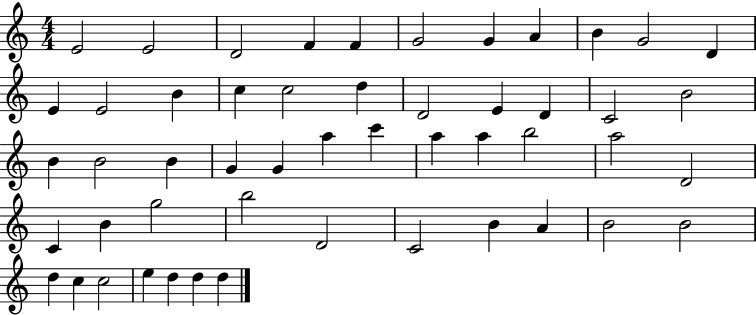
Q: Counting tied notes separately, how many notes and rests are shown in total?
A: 51